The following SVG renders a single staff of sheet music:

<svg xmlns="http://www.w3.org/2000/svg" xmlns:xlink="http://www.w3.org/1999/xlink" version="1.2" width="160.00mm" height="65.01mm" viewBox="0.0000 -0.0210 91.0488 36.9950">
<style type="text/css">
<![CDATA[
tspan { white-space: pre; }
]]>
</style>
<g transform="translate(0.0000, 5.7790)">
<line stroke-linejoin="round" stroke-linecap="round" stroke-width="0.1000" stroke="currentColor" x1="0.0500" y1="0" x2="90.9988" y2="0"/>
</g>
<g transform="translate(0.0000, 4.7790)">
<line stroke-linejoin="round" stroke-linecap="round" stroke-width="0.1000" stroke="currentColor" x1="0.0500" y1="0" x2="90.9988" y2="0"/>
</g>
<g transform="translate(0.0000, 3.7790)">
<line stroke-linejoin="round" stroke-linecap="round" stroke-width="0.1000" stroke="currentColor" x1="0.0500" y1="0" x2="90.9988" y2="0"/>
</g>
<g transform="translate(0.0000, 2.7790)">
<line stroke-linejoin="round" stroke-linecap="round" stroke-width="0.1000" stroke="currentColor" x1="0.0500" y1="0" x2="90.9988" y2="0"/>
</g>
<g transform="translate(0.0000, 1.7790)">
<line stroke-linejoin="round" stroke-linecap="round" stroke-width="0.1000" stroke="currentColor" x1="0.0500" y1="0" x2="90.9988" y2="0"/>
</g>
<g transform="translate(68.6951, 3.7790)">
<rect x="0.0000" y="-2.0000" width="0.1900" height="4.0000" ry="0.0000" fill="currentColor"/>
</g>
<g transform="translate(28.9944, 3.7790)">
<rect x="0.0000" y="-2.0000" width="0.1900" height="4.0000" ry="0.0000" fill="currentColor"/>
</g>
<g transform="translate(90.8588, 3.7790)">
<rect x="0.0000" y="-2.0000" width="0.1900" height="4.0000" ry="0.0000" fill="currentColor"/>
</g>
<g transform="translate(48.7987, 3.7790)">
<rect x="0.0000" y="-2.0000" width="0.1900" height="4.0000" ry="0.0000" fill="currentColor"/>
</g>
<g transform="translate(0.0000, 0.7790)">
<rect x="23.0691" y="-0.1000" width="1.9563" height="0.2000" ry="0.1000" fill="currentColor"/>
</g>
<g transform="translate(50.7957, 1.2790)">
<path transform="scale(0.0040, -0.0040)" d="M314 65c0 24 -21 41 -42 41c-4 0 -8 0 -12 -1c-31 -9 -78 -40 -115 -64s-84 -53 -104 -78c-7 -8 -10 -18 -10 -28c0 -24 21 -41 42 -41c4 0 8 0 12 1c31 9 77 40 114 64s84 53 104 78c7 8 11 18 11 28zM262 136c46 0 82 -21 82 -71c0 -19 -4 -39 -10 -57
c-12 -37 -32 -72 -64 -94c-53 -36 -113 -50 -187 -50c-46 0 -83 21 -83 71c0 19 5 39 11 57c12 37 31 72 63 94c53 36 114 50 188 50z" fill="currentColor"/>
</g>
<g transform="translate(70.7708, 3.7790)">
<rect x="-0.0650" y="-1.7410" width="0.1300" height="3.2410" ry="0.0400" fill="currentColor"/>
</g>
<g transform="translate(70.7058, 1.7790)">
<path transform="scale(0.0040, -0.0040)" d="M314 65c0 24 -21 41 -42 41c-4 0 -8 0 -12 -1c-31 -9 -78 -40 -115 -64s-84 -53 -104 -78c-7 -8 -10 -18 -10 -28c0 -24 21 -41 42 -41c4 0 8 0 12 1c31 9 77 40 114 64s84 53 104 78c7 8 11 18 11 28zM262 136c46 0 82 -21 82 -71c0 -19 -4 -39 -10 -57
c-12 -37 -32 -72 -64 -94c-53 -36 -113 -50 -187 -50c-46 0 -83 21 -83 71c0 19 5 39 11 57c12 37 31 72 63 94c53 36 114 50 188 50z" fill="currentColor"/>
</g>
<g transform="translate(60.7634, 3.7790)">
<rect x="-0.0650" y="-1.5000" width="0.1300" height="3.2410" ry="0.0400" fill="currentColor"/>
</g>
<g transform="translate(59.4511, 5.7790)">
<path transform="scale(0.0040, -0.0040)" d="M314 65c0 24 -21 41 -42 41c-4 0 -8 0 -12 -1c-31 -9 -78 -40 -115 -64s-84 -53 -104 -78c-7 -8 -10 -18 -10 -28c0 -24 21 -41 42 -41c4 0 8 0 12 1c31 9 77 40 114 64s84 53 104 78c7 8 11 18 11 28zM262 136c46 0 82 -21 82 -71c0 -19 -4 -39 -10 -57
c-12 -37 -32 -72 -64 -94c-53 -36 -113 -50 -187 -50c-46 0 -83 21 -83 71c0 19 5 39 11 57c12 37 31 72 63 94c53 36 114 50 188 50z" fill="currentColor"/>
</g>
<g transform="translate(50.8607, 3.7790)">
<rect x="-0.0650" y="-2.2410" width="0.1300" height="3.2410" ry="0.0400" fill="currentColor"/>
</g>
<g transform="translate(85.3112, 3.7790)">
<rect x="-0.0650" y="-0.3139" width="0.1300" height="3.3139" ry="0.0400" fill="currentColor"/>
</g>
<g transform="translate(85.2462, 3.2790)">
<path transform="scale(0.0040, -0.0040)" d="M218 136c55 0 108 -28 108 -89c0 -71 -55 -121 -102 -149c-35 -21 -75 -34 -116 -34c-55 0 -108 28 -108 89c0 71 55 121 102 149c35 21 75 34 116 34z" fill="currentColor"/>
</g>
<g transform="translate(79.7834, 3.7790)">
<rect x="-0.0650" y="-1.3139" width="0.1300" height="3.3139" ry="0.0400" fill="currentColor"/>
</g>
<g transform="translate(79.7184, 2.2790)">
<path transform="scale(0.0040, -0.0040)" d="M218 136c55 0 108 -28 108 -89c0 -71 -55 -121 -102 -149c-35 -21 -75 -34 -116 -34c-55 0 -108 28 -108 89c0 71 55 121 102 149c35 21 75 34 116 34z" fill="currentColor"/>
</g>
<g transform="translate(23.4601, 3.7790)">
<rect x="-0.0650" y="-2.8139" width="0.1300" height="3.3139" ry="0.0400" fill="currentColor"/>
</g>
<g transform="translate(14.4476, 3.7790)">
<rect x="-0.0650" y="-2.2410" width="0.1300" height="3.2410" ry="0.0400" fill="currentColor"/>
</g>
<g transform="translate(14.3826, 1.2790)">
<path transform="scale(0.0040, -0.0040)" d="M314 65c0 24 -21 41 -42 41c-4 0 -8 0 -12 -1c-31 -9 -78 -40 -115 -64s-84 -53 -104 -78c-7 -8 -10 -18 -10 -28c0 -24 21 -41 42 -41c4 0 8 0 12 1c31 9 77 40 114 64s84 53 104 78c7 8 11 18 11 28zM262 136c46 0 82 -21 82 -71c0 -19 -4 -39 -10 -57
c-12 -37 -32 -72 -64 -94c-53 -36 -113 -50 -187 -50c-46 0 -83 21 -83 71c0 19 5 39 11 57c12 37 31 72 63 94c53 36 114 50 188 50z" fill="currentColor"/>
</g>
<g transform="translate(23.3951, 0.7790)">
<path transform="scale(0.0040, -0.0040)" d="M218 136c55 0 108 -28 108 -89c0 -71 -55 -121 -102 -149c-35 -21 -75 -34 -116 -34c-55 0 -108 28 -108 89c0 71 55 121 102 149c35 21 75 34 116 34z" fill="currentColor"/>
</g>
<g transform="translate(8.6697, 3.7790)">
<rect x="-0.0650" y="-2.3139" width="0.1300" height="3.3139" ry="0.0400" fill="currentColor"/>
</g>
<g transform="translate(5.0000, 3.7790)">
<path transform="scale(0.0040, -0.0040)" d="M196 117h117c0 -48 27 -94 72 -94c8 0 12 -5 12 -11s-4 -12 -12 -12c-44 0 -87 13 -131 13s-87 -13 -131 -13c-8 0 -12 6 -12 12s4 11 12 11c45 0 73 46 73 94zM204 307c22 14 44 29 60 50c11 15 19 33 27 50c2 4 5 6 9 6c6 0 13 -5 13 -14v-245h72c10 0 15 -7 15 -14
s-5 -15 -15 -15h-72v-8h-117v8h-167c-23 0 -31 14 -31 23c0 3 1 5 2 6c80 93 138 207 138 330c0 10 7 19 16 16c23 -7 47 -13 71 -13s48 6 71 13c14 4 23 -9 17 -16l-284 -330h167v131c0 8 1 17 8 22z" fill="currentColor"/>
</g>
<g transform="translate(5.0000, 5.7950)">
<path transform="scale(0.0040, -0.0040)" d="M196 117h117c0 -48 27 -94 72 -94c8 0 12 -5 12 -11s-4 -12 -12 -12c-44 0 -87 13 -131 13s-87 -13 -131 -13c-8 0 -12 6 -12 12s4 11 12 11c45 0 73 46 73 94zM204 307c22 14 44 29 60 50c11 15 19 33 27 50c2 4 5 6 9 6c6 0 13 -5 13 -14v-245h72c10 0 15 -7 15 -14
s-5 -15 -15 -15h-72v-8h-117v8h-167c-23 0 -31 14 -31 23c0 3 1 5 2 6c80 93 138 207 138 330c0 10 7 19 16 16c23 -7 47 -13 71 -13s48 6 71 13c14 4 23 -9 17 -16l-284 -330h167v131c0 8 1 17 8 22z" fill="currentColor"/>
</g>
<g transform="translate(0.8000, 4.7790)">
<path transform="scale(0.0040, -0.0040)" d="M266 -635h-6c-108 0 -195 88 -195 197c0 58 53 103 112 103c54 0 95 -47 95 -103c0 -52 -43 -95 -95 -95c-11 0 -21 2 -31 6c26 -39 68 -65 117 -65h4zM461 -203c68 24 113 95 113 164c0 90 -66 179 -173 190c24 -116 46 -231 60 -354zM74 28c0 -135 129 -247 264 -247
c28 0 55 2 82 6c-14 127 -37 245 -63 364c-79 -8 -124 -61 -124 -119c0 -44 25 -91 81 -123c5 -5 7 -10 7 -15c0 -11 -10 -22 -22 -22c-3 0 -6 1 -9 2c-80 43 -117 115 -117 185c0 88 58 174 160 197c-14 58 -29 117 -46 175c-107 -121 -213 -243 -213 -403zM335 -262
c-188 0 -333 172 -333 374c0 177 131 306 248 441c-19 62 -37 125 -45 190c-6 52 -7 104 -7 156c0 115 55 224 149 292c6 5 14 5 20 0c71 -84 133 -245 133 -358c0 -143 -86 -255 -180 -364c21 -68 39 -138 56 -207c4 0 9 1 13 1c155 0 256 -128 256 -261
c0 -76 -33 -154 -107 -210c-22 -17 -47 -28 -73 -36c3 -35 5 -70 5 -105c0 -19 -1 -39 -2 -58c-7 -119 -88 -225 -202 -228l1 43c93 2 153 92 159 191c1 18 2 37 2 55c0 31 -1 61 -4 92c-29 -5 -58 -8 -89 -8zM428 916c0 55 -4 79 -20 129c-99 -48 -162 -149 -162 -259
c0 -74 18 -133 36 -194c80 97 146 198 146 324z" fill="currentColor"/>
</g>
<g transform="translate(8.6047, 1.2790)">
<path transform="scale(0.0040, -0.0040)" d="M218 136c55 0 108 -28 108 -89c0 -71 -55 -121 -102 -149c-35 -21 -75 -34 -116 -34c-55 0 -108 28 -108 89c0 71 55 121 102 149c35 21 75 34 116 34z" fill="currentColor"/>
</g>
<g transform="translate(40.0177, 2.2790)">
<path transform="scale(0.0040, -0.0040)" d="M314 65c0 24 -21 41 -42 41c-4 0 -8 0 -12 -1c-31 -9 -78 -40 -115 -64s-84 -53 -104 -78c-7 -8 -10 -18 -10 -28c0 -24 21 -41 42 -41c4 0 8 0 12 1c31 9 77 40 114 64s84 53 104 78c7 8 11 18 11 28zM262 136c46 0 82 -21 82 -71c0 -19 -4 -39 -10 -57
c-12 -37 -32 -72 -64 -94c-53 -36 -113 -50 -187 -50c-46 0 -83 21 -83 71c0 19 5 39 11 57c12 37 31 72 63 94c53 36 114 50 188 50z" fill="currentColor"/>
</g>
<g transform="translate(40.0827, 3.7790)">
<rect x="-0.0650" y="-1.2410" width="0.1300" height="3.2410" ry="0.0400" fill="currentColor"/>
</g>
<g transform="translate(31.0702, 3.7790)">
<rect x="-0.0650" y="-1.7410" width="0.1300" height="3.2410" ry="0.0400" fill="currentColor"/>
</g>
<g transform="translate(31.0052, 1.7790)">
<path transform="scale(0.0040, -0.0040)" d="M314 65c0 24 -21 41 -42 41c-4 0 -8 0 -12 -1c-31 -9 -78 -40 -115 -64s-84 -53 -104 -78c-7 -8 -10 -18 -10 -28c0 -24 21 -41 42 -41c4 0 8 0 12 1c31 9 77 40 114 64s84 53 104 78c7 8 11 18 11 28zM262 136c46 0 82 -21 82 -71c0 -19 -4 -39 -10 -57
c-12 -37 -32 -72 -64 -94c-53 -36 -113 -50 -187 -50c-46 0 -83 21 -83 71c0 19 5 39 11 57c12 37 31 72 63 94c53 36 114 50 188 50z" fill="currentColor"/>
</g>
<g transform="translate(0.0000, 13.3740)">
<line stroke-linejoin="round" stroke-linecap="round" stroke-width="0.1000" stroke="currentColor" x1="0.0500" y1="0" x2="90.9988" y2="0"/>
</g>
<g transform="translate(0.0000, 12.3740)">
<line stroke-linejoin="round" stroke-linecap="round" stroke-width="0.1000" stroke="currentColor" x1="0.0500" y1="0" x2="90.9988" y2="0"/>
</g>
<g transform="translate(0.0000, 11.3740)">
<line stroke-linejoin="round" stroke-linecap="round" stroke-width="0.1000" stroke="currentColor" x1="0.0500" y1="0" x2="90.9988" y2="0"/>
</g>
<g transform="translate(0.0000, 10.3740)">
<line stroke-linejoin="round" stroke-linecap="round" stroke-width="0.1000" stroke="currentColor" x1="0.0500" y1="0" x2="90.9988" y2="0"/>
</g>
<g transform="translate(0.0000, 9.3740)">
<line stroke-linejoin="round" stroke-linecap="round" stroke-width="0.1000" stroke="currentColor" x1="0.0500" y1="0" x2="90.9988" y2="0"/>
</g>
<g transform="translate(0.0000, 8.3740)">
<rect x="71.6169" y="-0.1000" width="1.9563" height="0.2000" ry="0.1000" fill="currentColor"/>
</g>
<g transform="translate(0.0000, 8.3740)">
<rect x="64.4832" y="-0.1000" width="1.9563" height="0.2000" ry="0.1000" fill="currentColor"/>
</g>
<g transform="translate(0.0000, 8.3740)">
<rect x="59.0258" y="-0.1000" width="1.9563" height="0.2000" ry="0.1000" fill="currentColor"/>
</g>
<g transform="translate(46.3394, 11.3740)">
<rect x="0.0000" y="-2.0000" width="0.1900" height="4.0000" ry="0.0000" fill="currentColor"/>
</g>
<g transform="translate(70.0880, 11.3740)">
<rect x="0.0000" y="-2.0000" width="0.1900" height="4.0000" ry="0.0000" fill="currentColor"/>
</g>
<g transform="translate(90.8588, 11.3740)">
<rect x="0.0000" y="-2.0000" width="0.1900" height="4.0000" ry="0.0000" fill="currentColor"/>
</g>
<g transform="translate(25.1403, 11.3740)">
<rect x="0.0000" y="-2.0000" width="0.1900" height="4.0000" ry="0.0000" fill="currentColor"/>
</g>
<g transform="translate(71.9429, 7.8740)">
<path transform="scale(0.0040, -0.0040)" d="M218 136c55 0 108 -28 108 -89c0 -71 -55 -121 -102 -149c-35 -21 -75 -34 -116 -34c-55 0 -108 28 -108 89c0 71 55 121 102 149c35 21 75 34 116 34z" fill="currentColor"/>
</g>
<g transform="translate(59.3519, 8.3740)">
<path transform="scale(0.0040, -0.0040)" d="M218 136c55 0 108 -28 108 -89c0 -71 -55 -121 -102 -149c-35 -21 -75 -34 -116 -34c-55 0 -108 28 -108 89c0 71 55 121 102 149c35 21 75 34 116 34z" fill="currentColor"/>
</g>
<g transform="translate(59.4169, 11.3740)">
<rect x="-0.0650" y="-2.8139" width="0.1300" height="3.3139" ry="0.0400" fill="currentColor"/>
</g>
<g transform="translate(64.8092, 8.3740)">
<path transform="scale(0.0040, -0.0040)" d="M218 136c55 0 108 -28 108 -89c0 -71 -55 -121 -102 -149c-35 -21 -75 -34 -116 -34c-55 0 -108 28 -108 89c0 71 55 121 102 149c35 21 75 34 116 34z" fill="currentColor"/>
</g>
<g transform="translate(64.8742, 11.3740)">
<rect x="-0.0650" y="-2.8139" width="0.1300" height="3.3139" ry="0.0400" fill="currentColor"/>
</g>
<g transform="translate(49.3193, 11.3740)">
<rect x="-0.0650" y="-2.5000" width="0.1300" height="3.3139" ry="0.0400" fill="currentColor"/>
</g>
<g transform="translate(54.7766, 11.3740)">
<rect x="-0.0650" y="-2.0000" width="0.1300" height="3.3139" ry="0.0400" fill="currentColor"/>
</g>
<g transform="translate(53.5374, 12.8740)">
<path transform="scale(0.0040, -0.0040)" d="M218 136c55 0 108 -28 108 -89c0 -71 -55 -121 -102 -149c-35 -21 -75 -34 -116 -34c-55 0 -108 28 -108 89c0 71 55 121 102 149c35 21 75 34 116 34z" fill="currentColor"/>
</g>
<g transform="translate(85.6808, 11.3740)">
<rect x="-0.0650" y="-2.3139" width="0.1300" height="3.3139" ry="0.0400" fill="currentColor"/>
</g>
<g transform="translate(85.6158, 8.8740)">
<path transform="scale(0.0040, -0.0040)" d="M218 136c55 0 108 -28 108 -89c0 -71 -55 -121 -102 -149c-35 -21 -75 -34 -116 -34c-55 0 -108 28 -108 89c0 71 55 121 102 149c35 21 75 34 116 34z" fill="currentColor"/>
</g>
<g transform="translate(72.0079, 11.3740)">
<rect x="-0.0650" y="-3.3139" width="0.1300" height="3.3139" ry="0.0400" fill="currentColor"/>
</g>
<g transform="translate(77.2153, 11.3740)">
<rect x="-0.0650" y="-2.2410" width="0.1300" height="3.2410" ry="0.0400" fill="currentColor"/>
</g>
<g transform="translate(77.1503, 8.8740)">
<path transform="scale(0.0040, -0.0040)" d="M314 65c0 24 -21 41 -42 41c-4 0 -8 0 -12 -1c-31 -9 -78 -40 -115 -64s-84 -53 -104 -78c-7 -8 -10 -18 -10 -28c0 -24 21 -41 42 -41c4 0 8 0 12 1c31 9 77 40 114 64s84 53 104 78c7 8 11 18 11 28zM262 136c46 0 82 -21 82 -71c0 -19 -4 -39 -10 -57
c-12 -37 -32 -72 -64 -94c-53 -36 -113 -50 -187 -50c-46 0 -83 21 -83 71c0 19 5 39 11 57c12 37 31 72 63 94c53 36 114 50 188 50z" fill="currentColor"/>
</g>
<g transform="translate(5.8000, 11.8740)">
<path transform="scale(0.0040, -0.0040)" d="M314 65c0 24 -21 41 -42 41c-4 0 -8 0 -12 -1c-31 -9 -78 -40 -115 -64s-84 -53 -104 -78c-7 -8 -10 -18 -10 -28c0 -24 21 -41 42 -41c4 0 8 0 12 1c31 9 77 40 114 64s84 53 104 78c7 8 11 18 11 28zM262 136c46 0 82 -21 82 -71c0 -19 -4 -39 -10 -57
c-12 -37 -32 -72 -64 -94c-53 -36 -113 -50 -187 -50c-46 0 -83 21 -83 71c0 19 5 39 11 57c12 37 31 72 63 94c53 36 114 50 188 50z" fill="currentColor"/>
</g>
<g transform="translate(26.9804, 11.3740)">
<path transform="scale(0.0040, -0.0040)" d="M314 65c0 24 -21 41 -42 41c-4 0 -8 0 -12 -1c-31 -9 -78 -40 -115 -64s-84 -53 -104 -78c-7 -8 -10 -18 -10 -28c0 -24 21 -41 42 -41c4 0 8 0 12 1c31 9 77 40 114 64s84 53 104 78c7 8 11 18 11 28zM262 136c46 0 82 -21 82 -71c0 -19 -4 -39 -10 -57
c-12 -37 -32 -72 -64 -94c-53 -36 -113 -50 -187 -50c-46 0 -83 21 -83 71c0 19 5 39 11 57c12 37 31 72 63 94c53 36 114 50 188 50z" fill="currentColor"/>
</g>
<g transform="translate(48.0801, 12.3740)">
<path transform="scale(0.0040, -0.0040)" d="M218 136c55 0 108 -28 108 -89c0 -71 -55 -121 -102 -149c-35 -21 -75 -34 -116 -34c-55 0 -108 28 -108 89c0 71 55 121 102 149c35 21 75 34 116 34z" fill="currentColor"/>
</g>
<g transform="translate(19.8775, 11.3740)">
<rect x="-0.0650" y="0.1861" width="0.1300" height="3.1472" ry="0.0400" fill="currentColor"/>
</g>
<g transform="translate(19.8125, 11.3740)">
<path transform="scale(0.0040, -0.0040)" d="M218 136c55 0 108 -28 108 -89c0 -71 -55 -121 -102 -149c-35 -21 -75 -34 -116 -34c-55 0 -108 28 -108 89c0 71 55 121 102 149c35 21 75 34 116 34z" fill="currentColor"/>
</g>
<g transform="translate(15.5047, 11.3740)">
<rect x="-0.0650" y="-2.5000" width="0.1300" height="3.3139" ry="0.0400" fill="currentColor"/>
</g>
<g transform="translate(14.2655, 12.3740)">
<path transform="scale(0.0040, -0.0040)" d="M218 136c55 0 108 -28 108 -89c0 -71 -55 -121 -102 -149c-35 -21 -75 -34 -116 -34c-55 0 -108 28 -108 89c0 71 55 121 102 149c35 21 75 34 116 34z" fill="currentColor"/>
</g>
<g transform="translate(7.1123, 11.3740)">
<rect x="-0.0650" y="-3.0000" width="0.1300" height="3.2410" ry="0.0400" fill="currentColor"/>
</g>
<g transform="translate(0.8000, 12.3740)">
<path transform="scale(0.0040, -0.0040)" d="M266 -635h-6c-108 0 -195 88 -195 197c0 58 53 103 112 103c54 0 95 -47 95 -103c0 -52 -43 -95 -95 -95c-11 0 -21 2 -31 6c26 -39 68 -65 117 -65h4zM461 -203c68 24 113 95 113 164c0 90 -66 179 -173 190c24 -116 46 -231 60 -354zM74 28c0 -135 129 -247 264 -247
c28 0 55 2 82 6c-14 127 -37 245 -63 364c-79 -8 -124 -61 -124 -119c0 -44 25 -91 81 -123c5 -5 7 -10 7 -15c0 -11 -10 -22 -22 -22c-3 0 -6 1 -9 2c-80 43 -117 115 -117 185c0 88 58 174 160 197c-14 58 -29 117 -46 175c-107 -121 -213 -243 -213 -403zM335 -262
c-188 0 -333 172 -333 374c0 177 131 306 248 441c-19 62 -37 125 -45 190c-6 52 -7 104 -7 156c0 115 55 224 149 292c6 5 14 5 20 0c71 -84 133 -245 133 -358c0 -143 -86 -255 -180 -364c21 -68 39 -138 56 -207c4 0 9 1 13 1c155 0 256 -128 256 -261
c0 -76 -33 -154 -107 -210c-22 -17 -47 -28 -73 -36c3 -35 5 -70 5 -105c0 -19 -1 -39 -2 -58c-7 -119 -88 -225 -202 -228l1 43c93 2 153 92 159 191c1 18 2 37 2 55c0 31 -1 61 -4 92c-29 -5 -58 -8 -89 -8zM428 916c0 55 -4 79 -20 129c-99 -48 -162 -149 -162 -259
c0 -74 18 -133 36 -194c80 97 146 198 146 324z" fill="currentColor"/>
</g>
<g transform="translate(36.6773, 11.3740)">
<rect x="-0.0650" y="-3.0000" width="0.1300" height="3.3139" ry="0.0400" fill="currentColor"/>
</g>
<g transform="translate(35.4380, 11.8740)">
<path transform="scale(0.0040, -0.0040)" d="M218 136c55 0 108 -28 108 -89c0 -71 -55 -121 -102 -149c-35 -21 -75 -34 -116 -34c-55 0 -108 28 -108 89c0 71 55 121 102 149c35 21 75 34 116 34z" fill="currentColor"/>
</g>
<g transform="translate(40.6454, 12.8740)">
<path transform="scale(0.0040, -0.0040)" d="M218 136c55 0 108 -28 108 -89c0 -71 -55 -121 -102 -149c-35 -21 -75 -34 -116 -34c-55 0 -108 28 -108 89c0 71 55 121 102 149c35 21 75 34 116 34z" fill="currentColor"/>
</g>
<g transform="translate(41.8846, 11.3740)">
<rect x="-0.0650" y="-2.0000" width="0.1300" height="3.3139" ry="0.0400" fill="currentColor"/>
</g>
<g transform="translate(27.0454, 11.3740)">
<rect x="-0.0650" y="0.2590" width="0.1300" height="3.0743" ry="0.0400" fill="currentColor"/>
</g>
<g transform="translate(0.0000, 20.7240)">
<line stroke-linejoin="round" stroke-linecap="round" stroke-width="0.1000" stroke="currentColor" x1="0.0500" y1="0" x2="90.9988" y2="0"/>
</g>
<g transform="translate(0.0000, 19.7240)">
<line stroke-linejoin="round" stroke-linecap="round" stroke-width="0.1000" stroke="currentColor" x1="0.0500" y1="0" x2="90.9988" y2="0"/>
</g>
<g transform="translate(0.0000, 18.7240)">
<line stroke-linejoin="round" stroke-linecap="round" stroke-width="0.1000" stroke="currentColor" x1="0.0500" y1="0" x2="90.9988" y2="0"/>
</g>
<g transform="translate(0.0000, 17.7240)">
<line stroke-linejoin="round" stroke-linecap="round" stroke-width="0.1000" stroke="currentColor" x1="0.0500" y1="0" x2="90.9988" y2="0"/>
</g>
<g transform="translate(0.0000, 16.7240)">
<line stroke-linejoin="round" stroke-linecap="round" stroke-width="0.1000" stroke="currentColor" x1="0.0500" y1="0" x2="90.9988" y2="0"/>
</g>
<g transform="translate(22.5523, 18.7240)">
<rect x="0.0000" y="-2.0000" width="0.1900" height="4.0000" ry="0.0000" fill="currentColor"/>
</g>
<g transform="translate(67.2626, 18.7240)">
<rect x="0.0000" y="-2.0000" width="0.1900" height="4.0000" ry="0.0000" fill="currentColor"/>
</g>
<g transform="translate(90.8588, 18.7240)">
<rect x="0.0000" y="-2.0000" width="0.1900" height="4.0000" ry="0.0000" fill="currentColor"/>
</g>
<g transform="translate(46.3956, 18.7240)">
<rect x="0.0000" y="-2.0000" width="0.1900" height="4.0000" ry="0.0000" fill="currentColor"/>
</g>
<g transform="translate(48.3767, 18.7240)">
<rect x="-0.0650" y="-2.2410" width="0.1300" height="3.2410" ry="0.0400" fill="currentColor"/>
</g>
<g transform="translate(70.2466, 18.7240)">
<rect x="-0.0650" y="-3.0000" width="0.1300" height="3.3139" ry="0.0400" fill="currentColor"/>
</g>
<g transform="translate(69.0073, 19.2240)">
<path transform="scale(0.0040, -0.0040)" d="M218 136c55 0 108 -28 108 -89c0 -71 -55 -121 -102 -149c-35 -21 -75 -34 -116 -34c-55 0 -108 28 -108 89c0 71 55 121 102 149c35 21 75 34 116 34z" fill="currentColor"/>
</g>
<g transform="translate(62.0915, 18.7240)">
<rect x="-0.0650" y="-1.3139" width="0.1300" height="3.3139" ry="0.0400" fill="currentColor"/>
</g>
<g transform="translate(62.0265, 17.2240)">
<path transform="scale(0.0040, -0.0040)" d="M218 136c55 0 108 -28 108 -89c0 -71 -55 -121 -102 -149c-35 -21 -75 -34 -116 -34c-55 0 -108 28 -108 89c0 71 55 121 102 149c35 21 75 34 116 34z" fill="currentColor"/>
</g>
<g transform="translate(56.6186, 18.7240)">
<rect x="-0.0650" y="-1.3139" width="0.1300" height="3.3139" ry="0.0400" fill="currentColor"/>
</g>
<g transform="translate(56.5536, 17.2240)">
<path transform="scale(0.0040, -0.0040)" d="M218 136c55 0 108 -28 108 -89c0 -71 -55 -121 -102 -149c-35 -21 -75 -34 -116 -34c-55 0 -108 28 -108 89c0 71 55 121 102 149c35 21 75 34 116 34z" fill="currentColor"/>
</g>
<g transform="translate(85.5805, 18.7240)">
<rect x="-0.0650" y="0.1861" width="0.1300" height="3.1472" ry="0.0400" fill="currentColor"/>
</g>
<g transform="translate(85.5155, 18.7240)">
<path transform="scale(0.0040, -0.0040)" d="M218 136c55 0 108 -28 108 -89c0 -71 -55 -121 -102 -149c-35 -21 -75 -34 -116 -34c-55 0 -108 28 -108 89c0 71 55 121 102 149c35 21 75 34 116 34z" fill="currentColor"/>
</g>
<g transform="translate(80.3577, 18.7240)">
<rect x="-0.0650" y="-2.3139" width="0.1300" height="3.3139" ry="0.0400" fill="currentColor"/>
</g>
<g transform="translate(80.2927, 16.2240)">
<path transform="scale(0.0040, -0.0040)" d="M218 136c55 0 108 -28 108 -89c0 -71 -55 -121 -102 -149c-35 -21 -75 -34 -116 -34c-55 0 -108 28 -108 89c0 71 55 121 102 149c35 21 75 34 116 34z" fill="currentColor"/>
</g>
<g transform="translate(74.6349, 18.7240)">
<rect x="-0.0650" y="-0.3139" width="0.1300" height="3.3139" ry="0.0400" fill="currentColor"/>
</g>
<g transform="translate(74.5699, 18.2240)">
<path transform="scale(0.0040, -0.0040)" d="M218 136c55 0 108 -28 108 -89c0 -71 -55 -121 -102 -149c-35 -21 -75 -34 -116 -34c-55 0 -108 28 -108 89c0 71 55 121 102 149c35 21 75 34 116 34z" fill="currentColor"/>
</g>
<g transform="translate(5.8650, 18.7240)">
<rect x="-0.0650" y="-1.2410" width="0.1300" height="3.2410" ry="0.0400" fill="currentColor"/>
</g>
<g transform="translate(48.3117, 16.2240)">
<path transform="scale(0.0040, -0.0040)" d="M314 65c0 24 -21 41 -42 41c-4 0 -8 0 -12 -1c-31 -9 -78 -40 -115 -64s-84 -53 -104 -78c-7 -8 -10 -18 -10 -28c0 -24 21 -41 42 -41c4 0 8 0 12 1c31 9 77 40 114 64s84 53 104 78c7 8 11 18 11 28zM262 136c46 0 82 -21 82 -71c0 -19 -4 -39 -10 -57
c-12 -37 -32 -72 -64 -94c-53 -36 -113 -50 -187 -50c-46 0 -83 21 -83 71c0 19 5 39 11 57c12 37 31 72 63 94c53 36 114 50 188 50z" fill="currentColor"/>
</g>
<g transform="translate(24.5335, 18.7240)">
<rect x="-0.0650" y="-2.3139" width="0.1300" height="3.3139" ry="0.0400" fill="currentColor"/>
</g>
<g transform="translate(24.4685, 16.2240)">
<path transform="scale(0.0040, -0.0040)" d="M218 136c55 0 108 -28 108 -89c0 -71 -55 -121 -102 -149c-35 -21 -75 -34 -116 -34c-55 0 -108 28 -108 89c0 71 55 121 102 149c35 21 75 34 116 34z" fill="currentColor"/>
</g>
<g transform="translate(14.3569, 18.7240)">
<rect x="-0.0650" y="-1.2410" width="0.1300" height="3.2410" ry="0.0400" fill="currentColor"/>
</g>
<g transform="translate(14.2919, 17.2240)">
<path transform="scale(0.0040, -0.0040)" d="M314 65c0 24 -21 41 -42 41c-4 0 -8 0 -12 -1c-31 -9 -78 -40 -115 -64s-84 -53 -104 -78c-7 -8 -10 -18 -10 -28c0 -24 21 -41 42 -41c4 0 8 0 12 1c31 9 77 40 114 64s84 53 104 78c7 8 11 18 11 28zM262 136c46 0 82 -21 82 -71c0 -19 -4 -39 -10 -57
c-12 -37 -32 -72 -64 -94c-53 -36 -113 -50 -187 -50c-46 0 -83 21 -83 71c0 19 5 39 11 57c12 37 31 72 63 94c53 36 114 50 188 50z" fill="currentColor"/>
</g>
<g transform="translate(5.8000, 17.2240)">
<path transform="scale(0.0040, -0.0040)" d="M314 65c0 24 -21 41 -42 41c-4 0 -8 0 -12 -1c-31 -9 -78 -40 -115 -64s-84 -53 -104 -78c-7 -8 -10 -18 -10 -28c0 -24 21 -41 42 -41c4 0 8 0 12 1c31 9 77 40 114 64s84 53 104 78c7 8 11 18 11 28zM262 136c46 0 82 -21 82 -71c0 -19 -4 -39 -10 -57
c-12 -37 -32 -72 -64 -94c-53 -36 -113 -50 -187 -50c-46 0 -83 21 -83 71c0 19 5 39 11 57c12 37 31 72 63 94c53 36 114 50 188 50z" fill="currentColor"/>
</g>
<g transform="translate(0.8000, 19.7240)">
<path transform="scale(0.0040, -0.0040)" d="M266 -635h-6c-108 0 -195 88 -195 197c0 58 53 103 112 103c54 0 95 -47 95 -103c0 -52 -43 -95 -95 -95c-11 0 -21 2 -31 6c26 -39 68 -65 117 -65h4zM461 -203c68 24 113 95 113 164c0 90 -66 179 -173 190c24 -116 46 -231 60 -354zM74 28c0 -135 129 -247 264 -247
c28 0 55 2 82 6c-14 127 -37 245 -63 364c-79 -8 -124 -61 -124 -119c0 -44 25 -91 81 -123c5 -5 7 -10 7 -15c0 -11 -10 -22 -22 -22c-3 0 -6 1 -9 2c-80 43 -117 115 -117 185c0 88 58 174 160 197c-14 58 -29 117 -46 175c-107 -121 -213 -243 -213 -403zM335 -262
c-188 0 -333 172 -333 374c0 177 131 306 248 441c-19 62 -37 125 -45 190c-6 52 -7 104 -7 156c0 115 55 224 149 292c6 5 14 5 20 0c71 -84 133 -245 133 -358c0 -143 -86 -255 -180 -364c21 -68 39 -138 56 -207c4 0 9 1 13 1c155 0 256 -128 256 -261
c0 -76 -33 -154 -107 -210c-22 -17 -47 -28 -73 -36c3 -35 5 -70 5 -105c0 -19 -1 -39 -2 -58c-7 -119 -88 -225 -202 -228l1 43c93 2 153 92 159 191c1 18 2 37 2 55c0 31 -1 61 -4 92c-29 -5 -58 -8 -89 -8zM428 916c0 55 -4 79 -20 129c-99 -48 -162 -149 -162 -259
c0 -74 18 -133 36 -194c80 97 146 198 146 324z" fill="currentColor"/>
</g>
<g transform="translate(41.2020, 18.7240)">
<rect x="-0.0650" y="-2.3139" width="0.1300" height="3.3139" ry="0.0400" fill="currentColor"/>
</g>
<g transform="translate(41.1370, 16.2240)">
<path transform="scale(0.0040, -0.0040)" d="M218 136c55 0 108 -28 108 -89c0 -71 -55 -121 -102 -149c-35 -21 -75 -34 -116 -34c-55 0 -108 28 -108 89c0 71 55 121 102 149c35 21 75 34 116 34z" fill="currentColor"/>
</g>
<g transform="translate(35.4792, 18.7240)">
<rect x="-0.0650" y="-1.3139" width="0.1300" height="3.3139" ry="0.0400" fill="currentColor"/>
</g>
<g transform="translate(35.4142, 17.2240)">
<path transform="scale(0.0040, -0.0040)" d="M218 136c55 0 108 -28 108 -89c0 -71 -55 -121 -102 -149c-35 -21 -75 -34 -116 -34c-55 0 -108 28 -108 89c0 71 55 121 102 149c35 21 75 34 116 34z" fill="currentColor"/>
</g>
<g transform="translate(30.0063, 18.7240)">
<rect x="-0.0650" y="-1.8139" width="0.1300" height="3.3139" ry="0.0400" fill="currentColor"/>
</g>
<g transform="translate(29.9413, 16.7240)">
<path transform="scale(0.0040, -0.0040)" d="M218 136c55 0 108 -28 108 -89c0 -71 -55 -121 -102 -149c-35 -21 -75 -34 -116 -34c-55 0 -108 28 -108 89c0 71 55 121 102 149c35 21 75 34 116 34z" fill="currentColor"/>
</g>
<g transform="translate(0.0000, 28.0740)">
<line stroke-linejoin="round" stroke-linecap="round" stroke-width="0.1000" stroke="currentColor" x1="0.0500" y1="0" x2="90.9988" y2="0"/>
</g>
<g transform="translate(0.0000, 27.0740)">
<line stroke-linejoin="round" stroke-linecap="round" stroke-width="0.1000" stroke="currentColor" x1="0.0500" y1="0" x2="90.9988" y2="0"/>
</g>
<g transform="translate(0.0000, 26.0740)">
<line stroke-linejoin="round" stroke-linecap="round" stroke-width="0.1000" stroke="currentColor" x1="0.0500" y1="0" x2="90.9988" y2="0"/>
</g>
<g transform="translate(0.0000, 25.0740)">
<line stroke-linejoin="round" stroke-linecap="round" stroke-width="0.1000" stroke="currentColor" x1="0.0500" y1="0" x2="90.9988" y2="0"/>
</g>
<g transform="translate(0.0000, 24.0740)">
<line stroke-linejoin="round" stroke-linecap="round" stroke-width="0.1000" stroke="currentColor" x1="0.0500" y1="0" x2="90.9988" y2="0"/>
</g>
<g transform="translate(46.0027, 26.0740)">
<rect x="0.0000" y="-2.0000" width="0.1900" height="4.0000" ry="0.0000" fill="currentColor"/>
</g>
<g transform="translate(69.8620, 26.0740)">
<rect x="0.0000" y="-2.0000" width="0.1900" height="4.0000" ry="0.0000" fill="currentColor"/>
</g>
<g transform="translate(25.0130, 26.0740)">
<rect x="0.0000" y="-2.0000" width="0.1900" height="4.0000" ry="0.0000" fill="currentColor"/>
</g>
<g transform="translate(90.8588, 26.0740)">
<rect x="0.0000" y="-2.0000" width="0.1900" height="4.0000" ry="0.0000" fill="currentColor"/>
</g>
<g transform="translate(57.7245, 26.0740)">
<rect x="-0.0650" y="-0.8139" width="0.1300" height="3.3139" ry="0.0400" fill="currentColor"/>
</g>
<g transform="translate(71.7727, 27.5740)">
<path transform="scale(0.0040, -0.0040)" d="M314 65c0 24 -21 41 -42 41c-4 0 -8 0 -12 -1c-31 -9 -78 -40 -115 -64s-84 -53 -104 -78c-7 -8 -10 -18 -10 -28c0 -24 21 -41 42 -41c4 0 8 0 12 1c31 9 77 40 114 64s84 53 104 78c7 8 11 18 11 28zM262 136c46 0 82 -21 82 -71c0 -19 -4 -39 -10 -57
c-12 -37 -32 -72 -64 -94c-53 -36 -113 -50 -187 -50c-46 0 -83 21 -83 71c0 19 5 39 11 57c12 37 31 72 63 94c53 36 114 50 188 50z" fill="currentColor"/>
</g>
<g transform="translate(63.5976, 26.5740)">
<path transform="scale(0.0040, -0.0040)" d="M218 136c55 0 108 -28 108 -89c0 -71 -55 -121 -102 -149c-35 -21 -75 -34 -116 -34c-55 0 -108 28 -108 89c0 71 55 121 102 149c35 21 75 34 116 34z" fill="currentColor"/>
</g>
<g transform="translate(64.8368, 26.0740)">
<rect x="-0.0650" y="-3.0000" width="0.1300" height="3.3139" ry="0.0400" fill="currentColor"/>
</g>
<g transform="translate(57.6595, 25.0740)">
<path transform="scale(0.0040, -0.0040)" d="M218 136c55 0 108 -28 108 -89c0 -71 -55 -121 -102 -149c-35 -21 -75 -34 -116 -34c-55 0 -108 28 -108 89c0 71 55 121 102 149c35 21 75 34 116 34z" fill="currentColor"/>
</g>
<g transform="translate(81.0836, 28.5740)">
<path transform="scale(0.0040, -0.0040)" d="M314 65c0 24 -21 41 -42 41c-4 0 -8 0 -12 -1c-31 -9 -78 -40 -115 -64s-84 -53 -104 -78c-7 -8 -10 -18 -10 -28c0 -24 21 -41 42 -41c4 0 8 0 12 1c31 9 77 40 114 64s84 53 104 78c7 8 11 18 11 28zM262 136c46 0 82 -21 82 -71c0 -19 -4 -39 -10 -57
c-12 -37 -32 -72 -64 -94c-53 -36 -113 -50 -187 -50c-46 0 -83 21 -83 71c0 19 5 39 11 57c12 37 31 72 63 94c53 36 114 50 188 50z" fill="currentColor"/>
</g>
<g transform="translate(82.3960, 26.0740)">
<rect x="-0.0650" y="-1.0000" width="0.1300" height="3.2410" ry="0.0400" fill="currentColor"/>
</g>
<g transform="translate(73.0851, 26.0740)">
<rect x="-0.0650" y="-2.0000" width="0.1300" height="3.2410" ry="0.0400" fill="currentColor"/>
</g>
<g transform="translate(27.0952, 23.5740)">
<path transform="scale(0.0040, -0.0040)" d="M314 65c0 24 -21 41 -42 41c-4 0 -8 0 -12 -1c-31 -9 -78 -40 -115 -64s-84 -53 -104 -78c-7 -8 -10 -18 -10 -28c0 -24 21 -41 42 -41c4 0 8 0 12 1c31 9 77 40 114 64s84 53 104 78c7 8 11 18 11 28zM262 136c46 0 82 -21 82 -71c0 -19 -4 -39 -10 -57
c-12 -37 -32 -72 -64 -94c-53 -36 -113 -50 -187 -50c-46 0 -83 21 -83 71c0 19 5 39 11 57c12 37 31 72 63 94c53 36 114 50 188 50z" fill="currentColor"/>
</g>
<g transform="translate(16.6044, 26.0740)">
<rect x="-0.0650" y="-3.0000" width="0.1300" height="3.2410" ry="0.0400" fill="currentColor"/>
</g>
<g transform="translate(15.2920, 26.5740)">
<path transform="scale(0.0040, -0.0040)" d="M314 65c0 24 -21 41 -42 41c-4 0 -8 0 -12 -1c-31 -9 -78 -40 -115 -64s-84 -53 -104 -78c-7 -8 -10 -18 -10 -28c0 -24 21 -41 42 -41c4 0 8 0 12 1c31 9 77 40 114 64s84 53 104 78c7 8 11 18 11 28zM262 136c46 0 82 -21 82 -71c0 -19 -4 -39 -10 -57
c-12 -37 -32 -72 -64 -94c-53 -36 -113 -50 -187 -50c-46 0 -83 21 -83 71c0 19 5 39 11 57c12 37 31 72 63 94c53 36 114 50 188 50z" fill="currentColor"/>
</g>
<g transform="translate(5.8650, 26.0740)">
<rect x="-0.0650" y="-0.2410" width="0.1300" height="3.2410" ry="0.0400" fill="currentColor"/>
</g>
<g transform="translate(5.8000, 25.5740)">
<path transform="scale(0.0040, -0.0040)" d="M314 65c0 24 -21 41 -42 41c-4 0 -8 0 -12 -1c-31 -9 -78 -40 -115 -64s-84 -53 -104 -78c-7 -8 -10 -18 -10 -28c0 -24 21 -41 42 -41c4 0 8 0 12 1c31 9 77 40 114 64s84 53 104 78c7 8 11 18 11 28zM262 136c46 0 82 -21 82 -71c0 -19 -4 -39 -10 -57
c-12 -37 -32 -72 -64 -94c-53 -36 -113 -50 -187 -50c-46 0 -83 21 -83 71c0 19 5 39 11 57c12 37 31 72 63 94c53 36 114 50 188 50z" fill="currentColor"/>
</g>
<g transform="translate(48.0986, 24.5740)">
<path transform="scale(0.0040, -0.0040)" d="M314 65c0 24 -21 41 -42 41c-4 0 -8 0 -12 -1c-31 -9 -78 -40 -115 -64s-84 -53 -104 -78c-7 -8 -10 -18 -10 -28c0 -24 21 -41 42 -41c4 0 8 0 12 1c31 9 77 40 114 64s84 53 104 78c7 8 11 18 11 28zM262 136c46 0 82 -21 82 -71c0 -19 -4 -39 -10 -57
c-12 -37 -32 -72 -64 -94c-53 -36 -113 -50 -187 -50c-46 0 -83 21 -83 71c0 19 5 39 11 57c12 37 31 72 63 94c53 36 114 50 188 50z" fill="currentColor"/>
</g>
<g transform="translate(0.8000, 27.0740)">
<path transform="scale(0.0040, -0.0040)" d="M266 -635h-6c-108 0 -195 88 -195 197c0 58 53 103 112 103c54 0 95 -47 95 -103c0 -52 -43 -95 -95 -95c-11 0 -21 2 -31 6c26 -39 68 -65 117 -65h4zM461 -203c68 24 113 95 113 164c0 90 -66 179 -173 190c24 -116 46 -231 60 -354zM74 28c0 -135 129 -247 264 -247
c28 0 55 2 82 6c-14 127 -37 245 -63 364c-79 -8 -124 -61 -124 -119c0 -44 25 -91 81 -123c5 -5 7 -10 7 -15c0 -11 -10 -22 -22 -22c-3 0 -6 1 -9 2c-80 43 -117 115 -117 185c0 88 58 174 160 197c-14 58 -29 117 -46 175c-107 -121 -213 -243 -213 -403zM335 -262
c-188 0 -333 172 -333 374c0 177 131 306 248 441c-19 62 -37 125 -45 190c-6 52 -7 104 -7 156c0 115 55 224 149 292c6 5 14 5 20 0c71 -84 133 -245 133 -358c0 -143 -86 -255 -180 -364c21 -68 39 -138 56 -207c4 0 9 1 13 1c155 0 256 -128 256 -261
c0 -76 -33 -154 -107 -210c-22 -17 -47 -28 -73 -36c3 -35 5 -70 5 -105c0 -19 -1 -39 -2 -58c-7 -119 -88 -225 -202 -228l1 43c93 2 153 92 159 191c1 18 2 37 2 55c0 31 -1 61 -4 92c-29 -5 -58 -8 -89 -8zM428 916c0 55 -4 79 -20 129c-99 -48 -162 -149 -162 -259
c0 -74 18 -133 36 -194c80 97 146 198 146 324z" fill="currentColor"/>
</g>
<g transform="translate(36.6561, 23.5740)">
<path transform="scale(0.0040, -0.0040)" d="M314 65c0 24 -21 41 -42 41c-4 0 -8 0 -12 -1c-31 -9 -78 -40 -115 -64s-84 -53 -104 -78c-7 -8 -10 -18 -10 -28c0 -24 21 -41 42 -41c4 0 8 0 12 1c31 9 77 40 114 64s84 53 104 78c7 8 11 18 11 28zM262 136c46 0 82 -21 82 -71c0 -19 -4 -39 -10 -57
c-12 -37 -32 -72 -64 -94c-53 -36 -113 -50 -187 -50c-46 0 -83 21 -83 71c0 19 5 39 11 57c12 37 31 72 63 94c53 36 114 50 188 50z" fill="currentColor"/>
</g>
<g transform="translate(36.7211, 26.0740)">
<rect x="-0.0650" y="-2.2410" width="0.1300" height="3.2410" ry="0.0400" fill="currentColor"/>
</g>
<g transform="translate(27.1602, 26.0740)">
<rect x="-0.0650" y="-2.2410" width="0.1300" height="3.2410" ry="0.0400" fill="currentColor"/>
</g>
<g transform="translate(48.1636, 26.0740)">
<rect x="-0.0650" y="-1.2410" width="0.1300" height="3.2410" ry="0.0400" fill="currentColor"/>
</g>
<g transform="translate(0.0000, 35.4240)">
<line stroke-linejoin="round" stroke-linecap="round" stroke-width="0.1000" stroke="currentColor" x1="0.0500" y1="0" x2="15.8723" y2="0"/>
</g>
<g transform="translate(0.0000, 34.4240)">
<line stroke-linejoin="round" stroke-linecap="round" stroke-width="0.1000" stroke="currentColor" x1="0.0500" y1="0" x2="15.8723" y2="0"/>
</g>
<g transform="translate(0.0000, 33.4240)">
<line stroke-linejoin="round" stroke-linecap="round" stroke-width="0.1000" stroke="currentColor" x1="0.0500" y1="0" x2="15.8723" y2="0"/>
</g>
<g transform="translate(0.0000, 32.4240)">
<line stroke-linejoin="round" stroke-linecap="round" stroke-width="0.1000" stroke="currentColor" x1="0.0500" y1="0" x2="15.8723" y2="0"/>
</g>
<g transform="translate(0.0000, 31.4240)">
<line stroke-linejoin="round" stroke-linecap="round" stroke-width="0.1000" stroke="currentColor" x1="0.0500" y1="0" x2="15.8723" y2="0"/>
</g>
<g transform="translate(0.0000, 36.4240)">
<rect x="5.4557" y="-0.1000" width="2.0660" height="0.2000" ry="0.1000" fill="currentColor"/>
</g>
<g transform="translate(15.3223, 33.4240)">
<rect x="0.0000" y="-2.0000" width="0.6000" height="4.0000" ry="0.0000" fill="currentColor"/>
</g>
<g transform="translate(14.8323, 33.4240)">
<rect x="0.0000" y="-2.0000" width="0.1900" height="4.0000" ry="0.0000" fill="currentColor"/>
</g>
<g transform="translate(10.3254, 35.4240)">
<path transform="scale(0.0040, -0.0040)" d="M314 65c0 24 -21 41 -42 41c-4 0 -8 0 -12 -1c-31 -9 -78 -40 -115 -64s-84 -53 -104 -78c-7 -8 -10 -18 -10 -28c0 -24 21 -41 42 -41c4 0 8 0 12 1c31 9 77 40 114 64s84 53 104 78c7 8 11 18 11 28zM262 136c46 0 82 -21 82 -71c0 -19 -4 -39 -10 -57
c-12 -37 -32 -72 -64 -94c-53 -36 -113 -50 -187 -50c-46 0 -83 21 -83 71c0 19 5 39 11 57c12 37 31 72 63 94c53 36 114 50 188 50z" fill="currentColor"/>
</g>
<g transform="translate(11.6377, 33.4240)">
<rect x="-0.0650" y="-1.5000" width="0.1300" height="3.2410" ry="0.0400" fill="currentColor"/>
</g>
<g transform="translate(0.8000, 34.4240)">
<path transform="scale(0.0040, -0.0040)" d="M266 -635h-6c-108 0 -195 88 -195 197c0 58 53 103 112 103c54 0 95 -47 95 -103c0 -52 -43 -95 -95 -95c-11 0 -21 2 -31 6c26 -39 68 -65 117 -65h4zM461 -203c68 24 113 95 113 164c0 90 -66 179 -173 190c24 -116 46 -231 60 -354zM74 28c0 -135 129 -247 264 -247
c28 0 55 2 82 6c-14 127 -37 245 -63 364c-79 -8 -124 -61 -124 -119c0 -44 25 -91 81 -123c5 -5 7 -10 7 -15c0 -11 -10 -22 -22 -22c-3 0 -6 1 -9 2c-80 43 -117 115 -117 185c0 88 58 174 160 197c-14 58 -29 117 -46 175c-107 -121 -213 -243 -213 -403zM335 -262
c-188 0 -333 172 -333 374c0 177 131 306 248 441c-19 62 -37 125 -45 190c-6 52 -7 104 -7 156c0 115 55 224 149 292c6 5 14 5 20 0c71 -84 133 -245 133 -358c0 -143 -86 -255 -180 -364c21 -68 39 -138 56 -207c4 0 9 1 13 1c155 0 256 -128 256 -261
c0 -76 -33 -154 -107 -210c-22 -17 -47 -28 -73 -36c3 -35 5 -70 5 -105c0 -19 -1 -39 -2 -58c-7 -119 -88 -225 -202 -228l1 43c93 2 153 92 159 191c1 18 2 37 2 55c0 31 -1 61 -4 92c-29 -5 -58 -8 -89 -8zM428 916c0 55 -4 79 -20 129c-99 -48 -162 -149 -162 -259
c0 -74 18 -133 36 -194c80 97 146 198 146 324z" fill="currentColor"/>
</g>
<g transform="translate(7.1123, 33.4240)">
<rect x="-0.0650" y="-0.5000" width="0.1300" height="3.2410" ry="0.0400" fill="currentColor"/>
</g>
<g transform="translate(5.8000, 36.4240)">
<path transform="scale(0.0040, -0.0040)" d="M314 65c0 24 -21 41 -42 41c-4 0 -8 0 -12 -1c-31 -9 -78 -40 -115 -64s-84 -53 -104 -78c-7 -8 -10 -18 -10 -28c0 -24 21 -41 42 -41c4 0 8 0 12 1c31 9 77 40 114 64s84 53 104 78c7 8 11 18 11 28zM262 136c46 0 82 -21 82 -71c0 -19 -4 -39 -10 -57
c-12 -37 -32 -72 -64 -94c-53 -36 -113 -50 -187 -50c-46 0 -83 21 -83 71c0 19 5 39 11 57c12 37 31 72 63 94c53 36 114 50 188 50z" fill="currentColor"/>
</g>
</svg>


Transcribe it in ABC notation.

X:1
T:
M:4/4
L:1/8
K:C
g2 g4 a2 | f4 e4 | g4 E4 | f4 e2 c2 |
A4 G2 B2 | B4 A2 F2 | G2 F2 a2 a2 | b2 g4 g2 |
e4 e4 | g2 f2 e2 g2 | g4 e2 e2 | A2 c2 g2 B2 |
c4 A4 | g4 g4 | e4 d2 A2 | F4 D4 |
C4 E4 |]